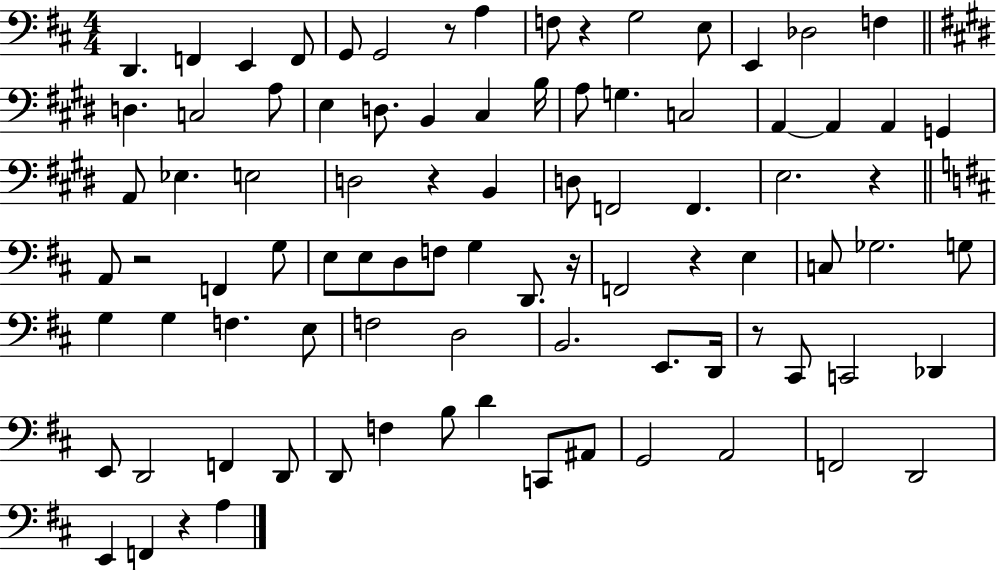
{
  \clef bass
  \numericTimeSignature
  \time 4/4
  \key d \major
  d,4. f,4 e,4 f,8 | g,8 g,2 r8 a4 | f8 r4 g2 e8 | e,4 des2 f4 | \break \bar "||" \break \key e \major d4. c2 a8 | e4 d8. b,4 cis4 b16 | a8 g4. c2 | a,4~ a,4 a,4 g,4 | \break a,8 ees4. e2 | d2 r4 b,4 | d8 f,2 f,4. | e2. r4 | \break \bar "||" \break \key d \major a,8 r2 f,4 g8 | e8 e8 d8 f8 g4 d,8. r16 | f,2 r4 e4 | c8 ges2. g8 | \break g4 g4 f4. e8 | f2 d2 | b,2. e,8. d,16 | r8 cis,8 c,2 des,4 | \break e,8 d,2 f,4 d,8 | d,8 f4 b8 d'4 c,8 ais,8 | g,2 a,2 | f,2 d,2 | \break e,4 f,4 r4 a4 | \bar "|."
}